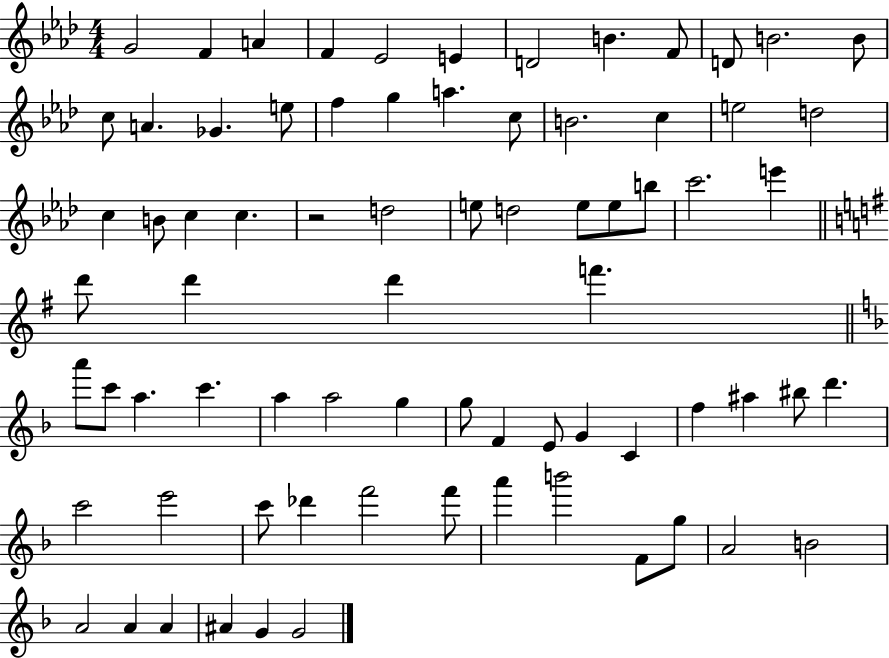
X:1
T:
M:4/4
L:1/8
K:Ab
G4 F2 =A2 | F2 E4 =E2 | =D4 =B3 F | =D =B6 =B |
c =A3 _G3 =e | f2 g2 =a3 c | =B6 c2 | =e4 =d4 |
c2 =B c2 c3 | z4 =d4 | =e =d4 =e =e =b | c'6 =e'2 ||
K:Em
d' d'2 d'2 =f'3 ||
K:F
a' c' a3 c'3 | a2 a4 g2 | g F2 E G2 C2 | f2 ^a2 ^b d'3 |
c'4 e'4 | c' _d'2 f'4 f' | a'2 =b'4 F g | A4 =B4 |
A4 A2 A2 | ^A2 G2 G4 |]